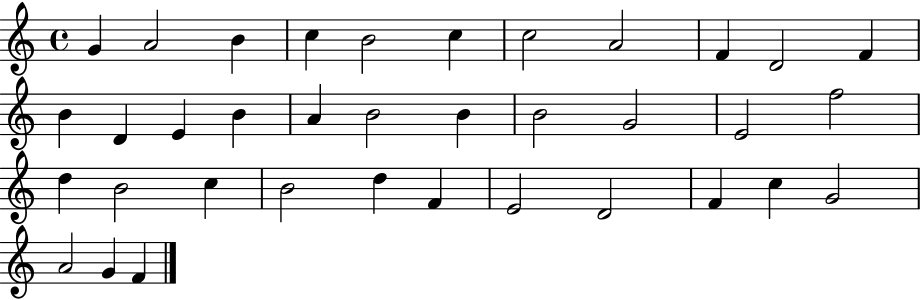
{
  \clef treble
  \time 4/4
  \defaultTimeSignature
  \key c \major
  g'4 a'2 b'4 | c''4 b'2 c''4 | c''2 a'2 | f'4 d'2 f'4 | \break b'4 d'4 e'4 b'4 | a'4 b'2 b'4 | b'2 g'2 | e'2 f''2 | \break d''4 b'2 c''4 | b'2 d''4 f'4 | e'2 d'2 | f'4 c''4 g'2 | \break a'2 g'4 f'4 | \bar "|."
}